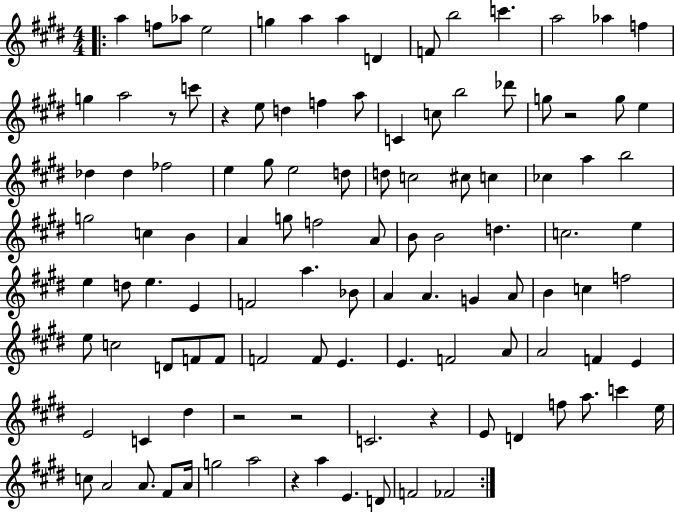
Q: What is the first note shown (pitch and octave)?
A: A5